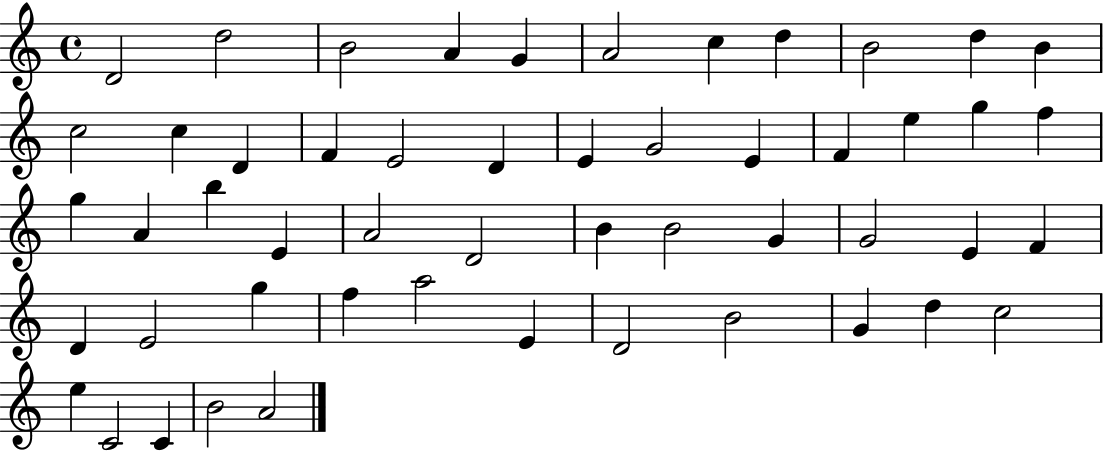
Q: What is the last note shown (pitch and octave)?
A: A4